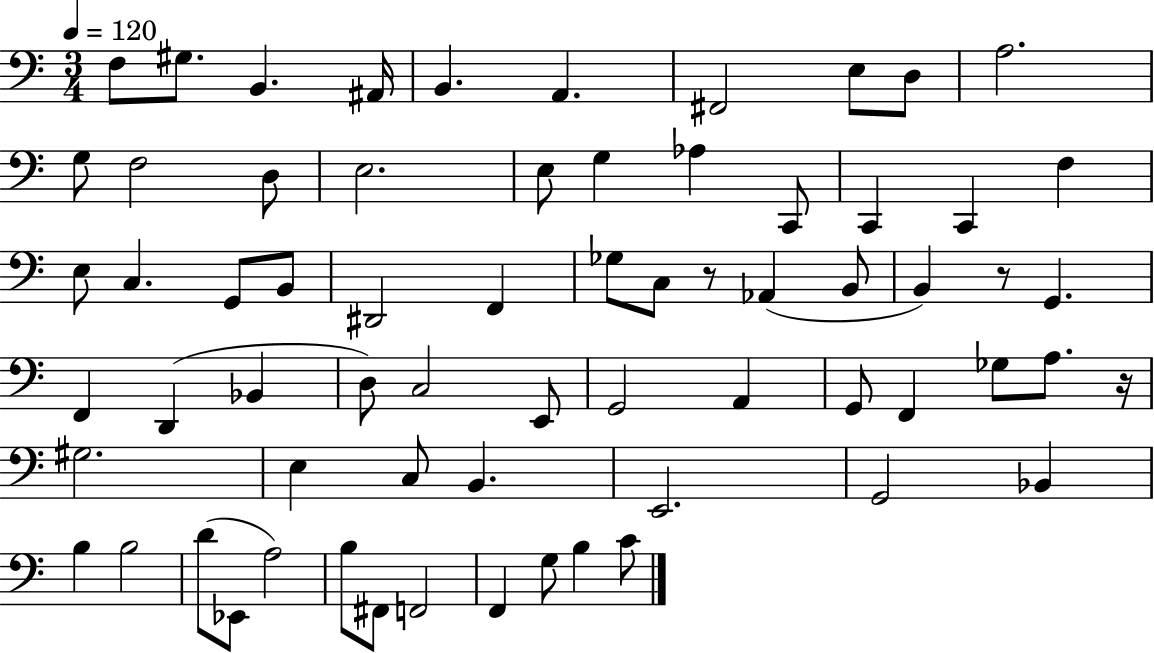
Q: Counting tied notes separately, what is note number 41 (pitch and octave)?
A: A2